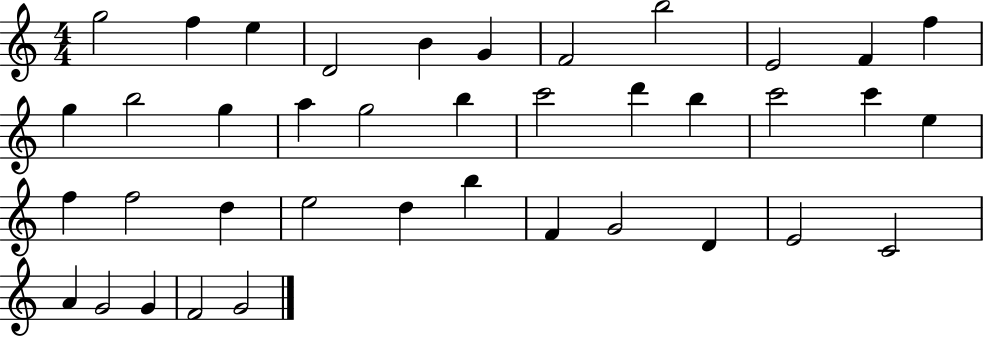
{
  \clef treble
  \numericTimeSignature
  \time 4/4
  \key c \major
  g''2 f''4 e''4 | d'2 b'4 g'4 | f'2 b''2 | e'2 f'4 f''4 | \break g''4 b''2 g''4 | a''4 g''2 b''4 | c'''2 d'''4 b''4 | c'''2 c'''4 e''4 | \break f''4 f''2 d''4 | e''2 d''4 b''4 | f'4 g'2 d'4 | e'2 c'2 | \break a'4 g'2 g'4 | f'2 g'2 | \bar "|."
}